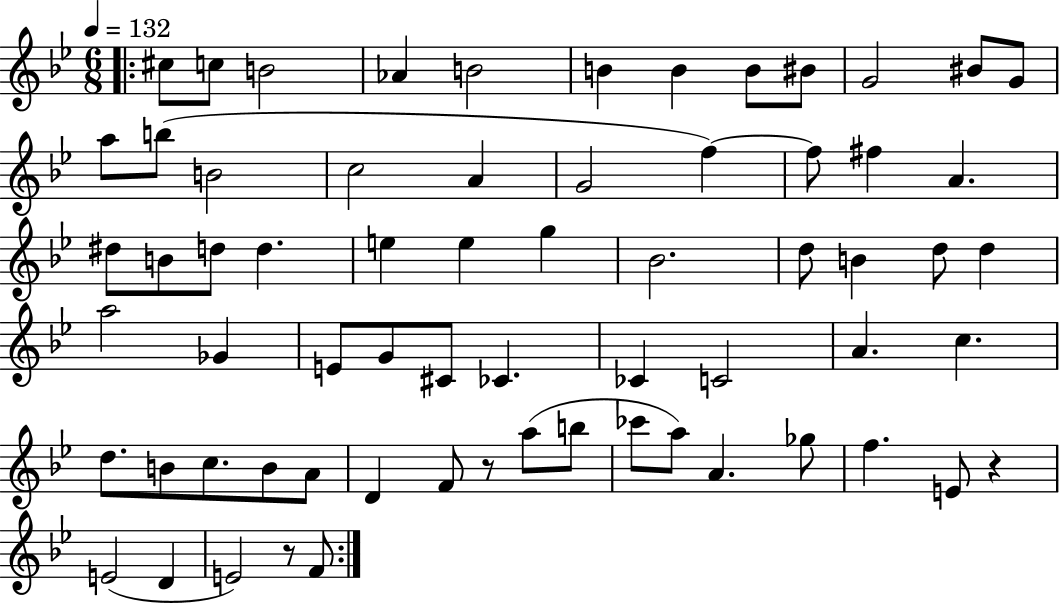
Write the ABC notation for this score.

X:1
T:
M:6/8
L:1/8
Q:1/4=132
K:Bb
|: ^c =c =B4 | _A2 =B4 | =B2 =B2 =B ^B | G4 ^B G |
a (=b =B4 | c4 A2 | G4 f2-) | f ^f2 A3 |
^d =B =d =d3 | =e2 =e2 g2 | B6 | d =B2 d d2 |
a4 _G2 | =E G ^C _C3 | _C2 =C4 | A3 c3 |
d3/2 =B c3/2 =B A | D2 F z (a =b | _c' a) A3 _g | f3 =E z2 |
(=E4 D2 | =E4) z F :|